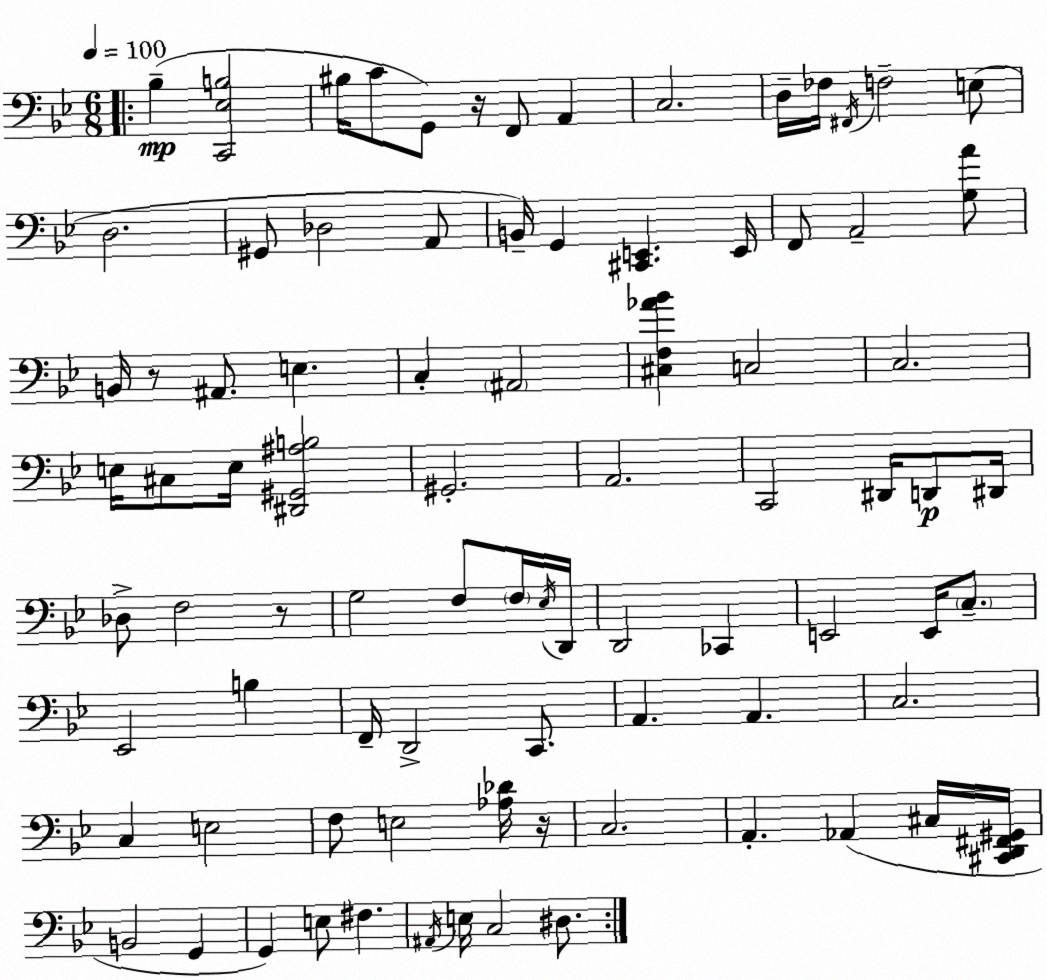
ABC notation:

X:1
T:
M:6/8
L:1/8
Q:1/4=100
K:Gm clef=bass
|: (!mp!!tenuto!B,2 [C,,E,=B,]4 | ^B,/2 C G,,) z/2 F,, A,,2 | C,6 | !tenuto!D,/2 _F,/2 {/^F,,/2} !tenuto!=F,4 (=E, |
D,6 | ^G,, _D,4 A,, | !tenuto!=B,,/2) G,,2 [^C,,=E,,]3 =E,,/2 | F,, !tenuto!A,,4 [G,A] |
=B,,/2 z ^A,,3/2 =E,3 | .C,2 ^A,,4 | [^C,F,_AB]2 =C,4 | C,6 |
=E,/2 ^C, =E,/2 [^D,,^G,,^A,=B,]4 | .^G,,6 | A,,6 | C,,4 ^D,,/2 !p!=D,, ^D,,/2 |
!accent!_D, F,4 z | G,4 F, F,/2 {/E,/2} D,,/2 | D,,4 _C,,2 | =E,,4 =E,,/2 !tenuto!C,3/2 |
E,,4 =B,2 | !tenuto!F,,/2 !accent!D,,4 C,,3/2 | A,,3 A,,3 | C,6 |
C,2 =E,4 | F, =E,4 [_A,_D]/2 z/2 | C,6 | .A,,3 (_A,,2 ^C,/2 [^C,,D,,^F,,^G,,]/2 |
=B,,4 G,,2 | G,,2) =E, ^F,3 | {/^A,,/2} =E,/2 C,4 ^D,3/2 :|